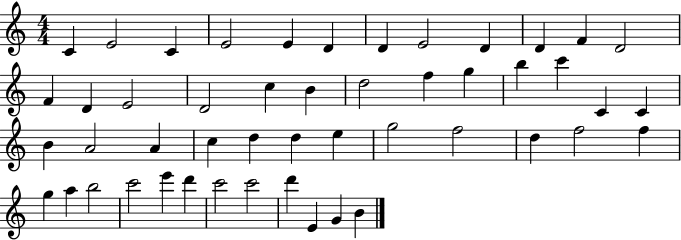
{
  \clef treble
  \numericTimeSignature
  \time 4/4
  \key c \major
  c'4 e'2 c'4 | e'2 e'4 d'4 | d'4 e'2 d'4 | d'4 f'4 d'2 | \break f'4 d'4 e'2 | d'2 c''4 b'4 | d''2 f''4 g''4 | b''4 c'''4 c'4 c'4 | \break b'4 a'2 a'4 | c''4 d''4 d''4 e''4 | g''2 f''2 | d''4 f''2 f''4 | \break g''4 a''4 b''2 | c'''2 e'''4 d'''4 | c'''2 c'''2 | d'''4 e'4 g'4 b'4 | \break \bar "|."
}